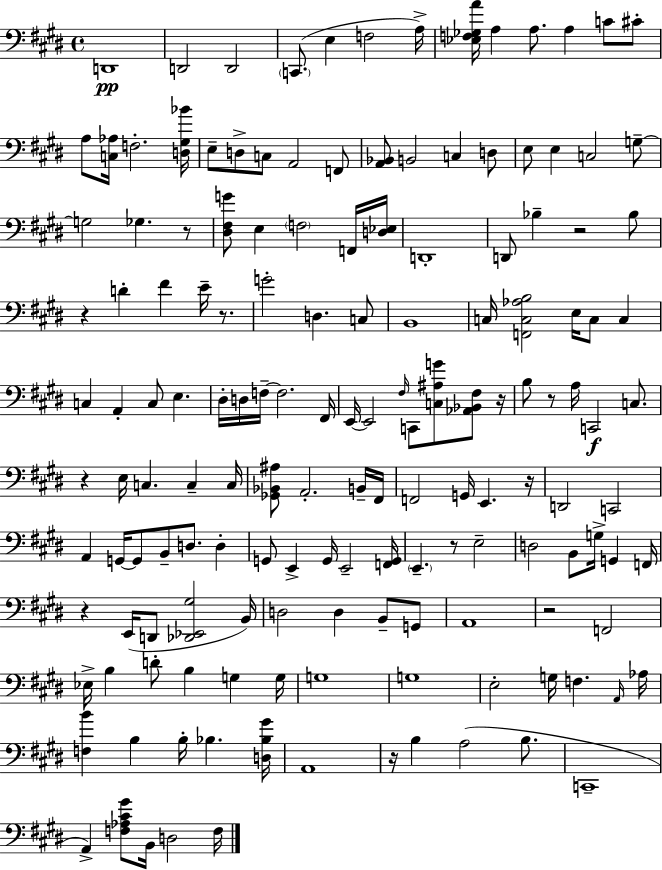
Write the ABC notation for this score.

X:1
T:
M:C
L:1/8
K:E clef=bass
!pp!=D,,8 | =D,,4 =D,,4 | (=C,,3/2 E,2 =F,4 !accent!A,/2) | [_E,=F,_G,A]/2 A,2 A,3/2 A,2 =C .^C |
A, [=C,_A,]/2 .=F,6 [=D,G,_B]/2 | !tenuto!E, !accent!=D, =C, A,,4 =F,, | [A,,_B,,] =B,,4 =C,2 =D, | E, E,2 =C,4 !tenuto!=G,- |
=G,4 _G,3 z | [D,F,=G] E,2 =F,4 =F,,/2 [=D,_E,]/2 | .=D,,8 | =D,, !tenuto!_B,2 z4 _B, |
z2 .=D2 F2 !tenuto!E/2 z3/2 | .=G4 =D,3 =C, | B,,8 | =C,/2 [=F,,=C,_A,B,]4 E,/2 =C, =C,2 |
=C,2 .A,,2 =C, E,3 | .D,/2 =D,/2 !tenuto!=F,/2- =F,6 ^F,,/2 | E,,/2- E,,4 {F,/2} =C,, [=C,^A,=G] [_A,,_B,,F,] z/2 | B, z A,/2 !f!=C,,4 =C,3/2 |
z2 E,/2 =C,3 !tenuto!=C,2 =C,/2 | [_G,,_B,,^A,] .=A,,6 !tenuto!=B,,/2 F,,/2 | =F,,4 =G,,/2 E,,3 z/2 | =D,,4 =C,,4 |
A,,2 =G,,/2- =G,, !tenuto!B,, =D,3/2 .=D,2 | =G,, !accent!E,,2 =G,,/2 !tenuto!E,,4 [=F,,=G,,]/2 | !tenuto!E,,3 z !tenuto!E,4 | =D,4 B,, !accent!=G,/2 =G,,2 =F,,/2 |
z2 (E,,/2 =D,, [_D,,_E,,G,]4 B,,/2) | =D,4 =D,2 !tenuto!B,, =G,, | A,,8 | z4 =F,,4 |
!accent!_E,/2 B,2 .=D B,2 =G,2 =G,/2 | =G,8 | =G,8 | .E,4 =G,/2 =F,3 {A,,/2} _A,/2 |
[=F,B]2 B,2 .B,/2 _B,3 [=D,_B,G]/2 | A,,8 | z/2 B,2 (A,4 B,3/2 | !tenuto!=C,,8 |
!accent!A,,2) [=F,_A,CG] B,,/2 =D,4 =F,/2 |]